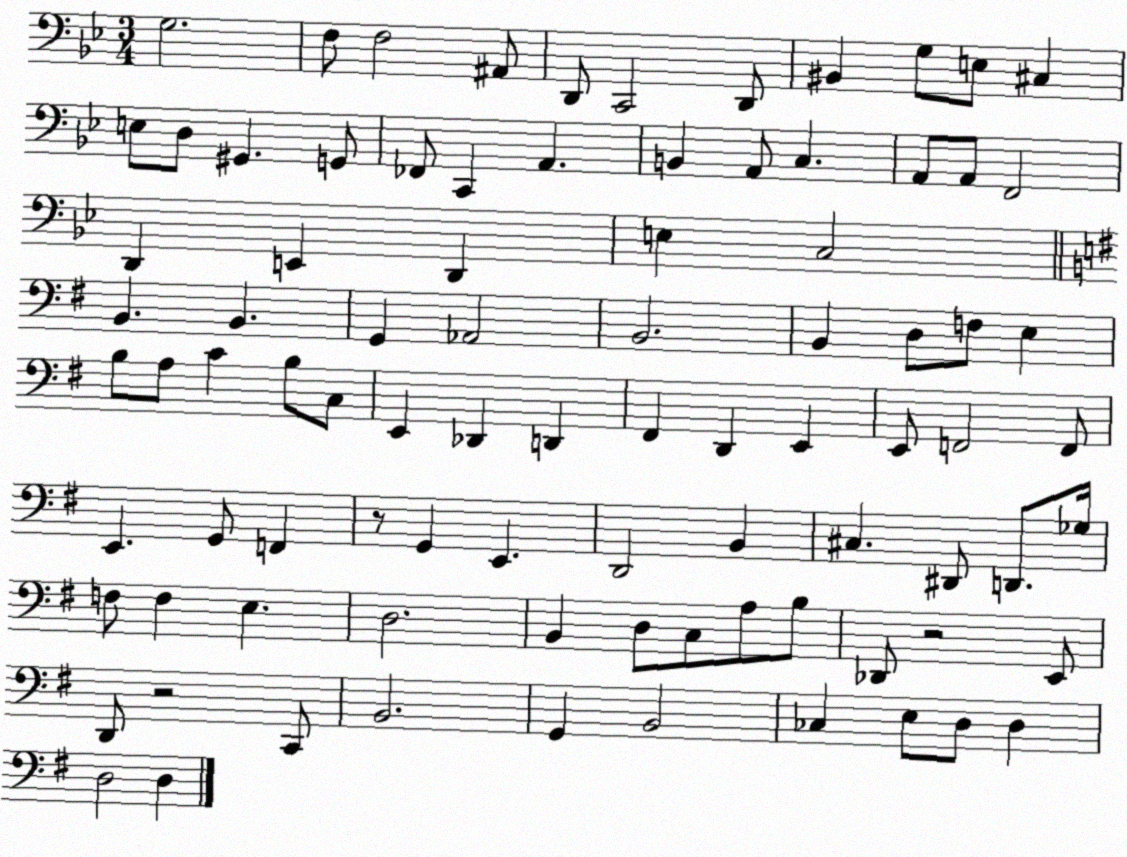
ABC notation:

X:1
T:
M:3/4
L:1/8
K:Bb clef=bass
G,6 | F, F,4 ^A,, | D,, C,,4 D,, | ^B,,2 G, =E, ^C,2 |
=E, D, ^G,,3 =G,, | _F,, C,,2 A,,3 | =B,,2 A,, C,3 | A,, A,, F,,4 |
D,,2 =E,,2 D,,2 | =E,2 C,4 ||
K:Em clef=bass
B,,3 B,,3 | G,,2 _A,,4 | B,,6 | B,,2 D, =F, E,2 |
B, A, C2 B, C, | E,,2 _D,,2 =D,,2 | F,,2 D,,2 E,,2 | E,, =F,,4 =F,, |
E,,3 G,, =F,,2 | z G,,2 E,,3 | D,,4 B,,2 | ^C,3 ^D,, =D,,3/2 _G,/2 |
=F, =F,2 E,3 | D,6 | B,,2 D, C, A, B, | _D,, z4 E,, |
D,, z4 C,, | B,,6 | G,,2 B,,4 | _C,2 E, D, D,2 |
D,4 D,2 |]